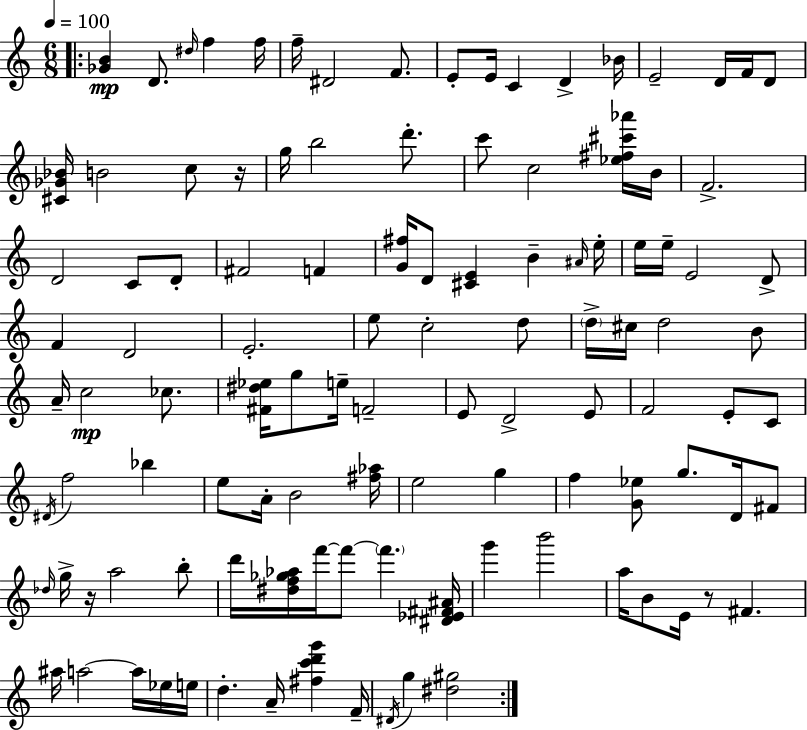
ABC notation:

X:1
T:
M:6/8
L:1/8
Q:1/4=100
K:Am
|: !mp![_GB]2 D3/2 {^d/2} f2 f/2 | !tenuto!f/2 ^D4 F3/2 | .E E/2 C2 !accent!D2 _B/2 | !tenuto!E4 D/2 F/2 D |
[^C_G_B]/2 =B4 =c z/2 | g/2 b4 .d'3/2 | c' c4 [_e^f^c'_a']/2 B/2 | !accent!F6 |
D4 C .D | ^F4 =F2 | [G^f]/2 D [^CE]2 !tenuto!B2 {^A/2} .e/2 | e/2 !tenuto!e/2 E4 !accent!D |
F2 D4 | .E6 | e .c4 d | !accent!d/2 ^c/2 d4 B |
!tenuto!A/2 !mp!c4 _c3/2 | [^F^d_e]/2 g !tenuto!=e/2 !tenuto!=F4 | E !accent!D4 E | F4 .E C |
{/^D/2} f4 _b2 | e .A/2 B4 [^f_a]/2 | e4 g2 | f2 [G_e] g3/2 D/2 ^F |
{_d/2} !accent!g/2 z/2 a4 .b | d'/2 [^df_g_a]/2 f'/2- f'- f'3 [^D_E^F^A]/2 | g'2 b'4 | a/2 B E/2 z ^F3 |
^a/2 =a4- =a/2 _e/2 =e/2 | .d3 !tenuto!A/2 [^fc'd'g']2 !tenuto!=F/2 | {/^D/2} g2 [^d^g]4 :|